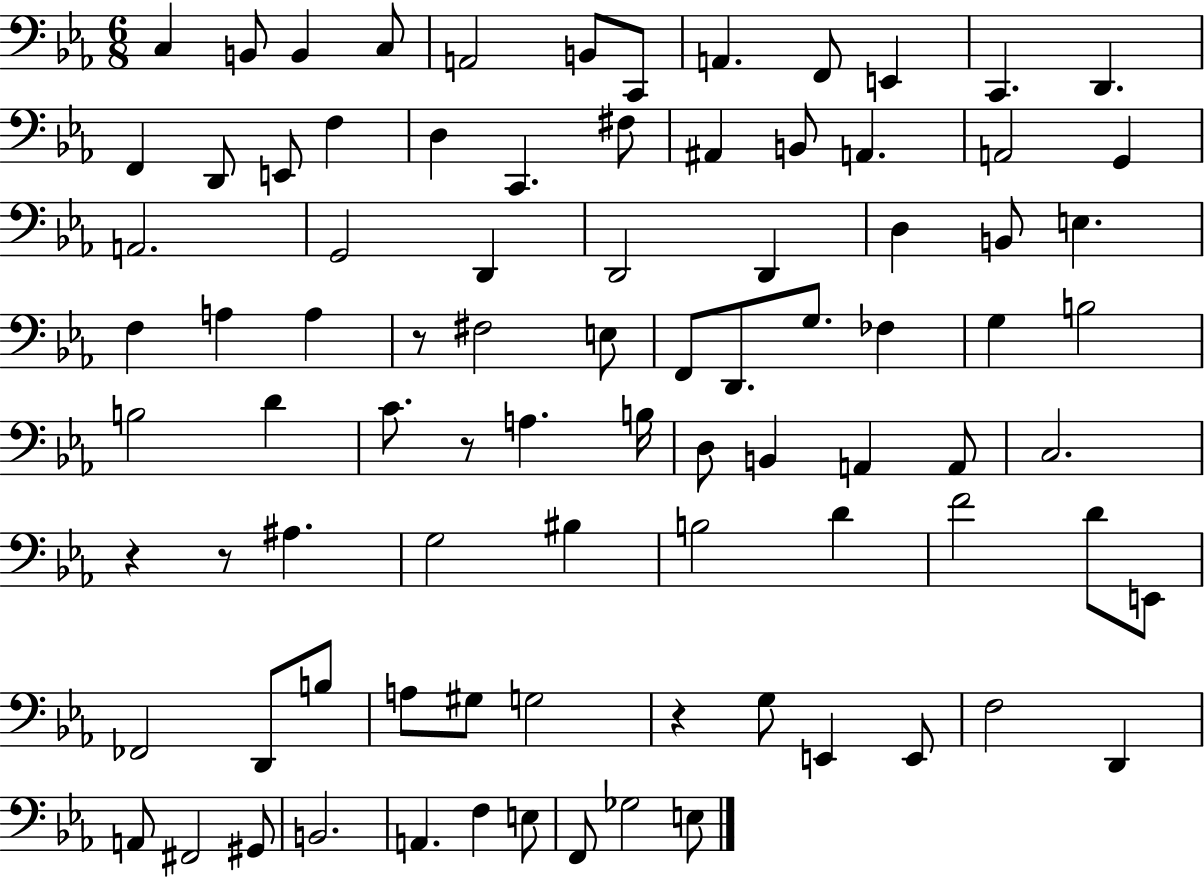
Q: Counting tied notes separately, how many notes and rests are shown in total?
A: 87